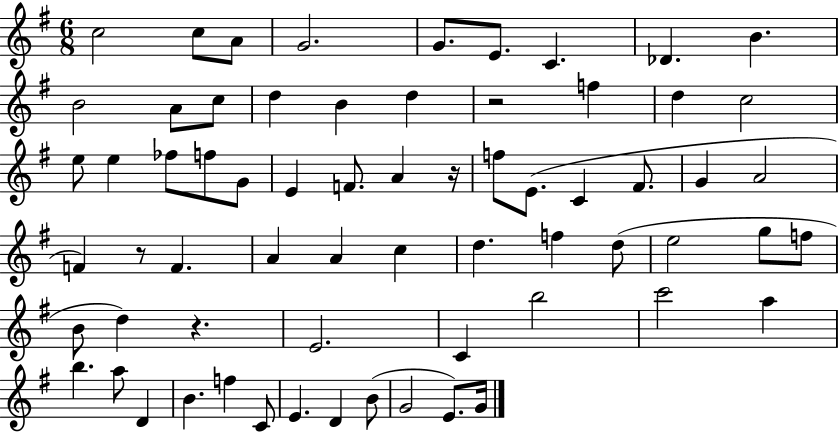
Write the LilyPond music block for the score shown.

{
  \clef treble
  \numericTimeSignature
  \time 6/8
  \key g \major
  c''2 c''8 a'8 | g'2. | g'8. e'8. c'4. | des'4. b'4. | \break b'2 a'8 c''8 | d''4 b'4 d''4 | r2 f''4 | d''4 c''2 | \break e''8 e''4 fes''8 f''8 g'8 | e'4 f'8. a'4 r16 | f''8 e'8.( c'4 fis'8. | g'4 a'2 | \break f'4) r8 f'4. | a'4 a'4 c''4 | d''4. f''4 d''8( | e''2 g''8 f''8 | \break b'8 d''4) r4. | e'2. | c'4 b''2 | c'''2 a''4 | \break b''4. a''8 d'4 | b'4. f''4 c'8 | e'4. d'4 b'8( | g'2 e'8.) g'16 | \break \bar "|."
}